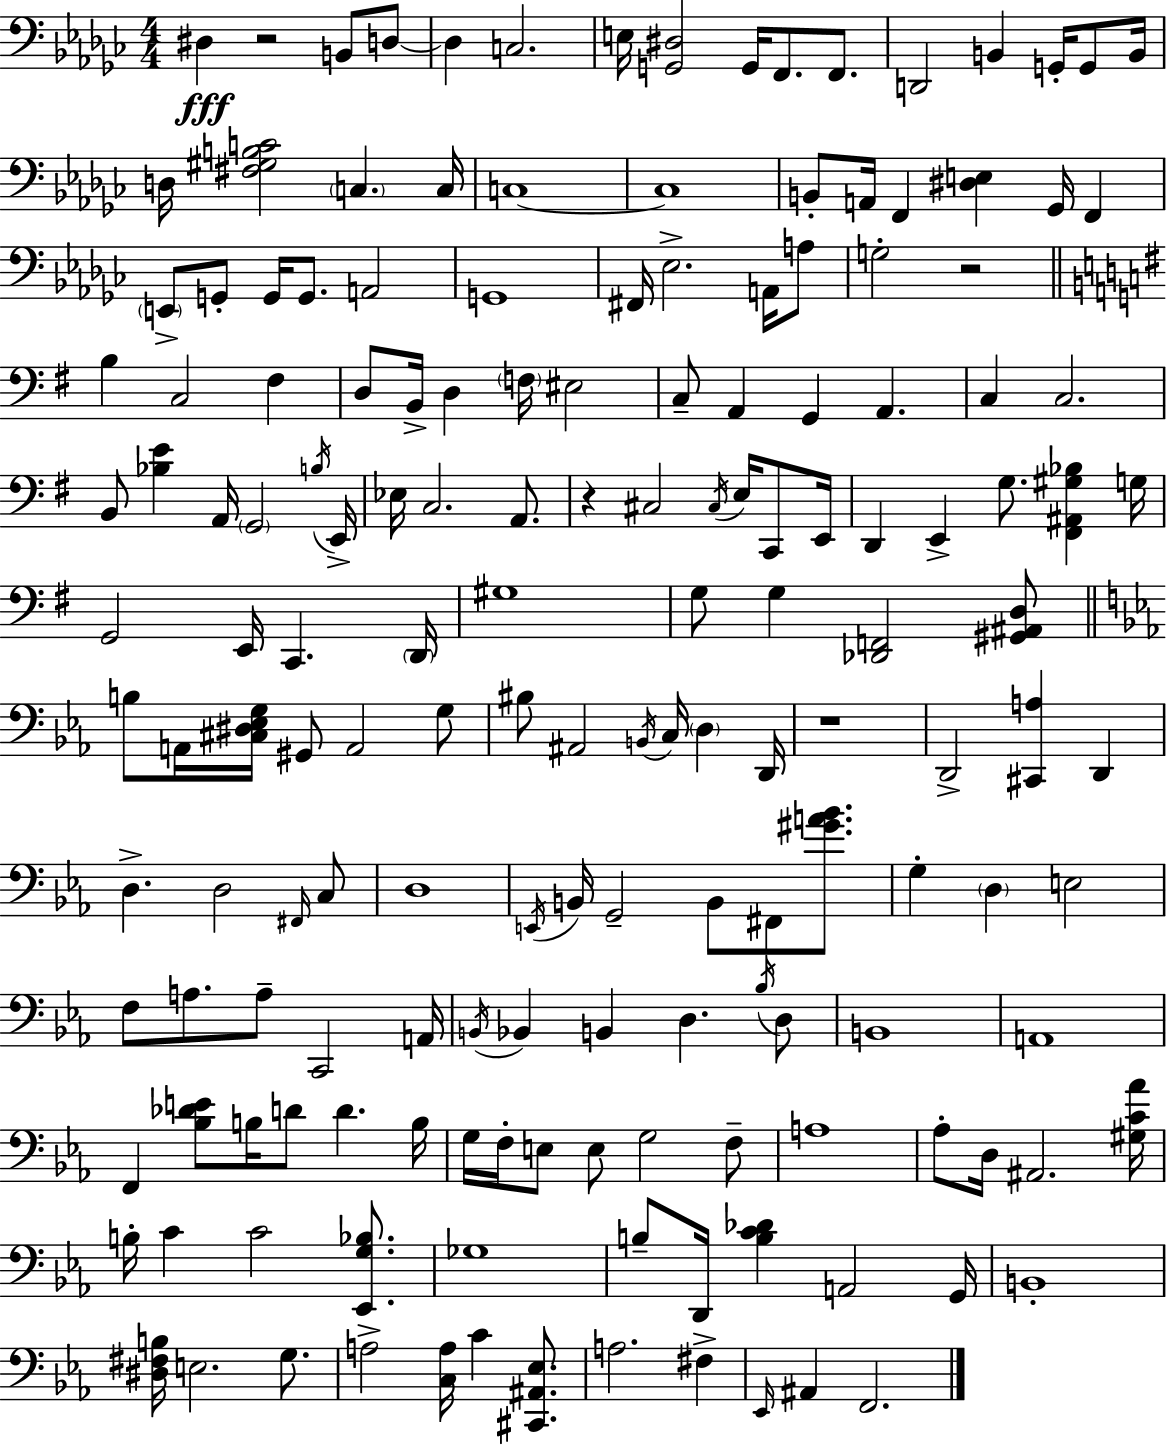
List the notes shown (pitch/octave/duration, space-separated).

D#3/q R/h B2/e D3/e D3/q C3/h. E3/s [G2,D#3]/h G2/s F2/e. F2/e. D2/h B2/q G2/s G2/e B2/s D3/s [F#3,G#3,B3,C4]/h C3/q. C3/s C3/w C3/w B2/e A2/s F2/q [D#3,E3]/q Gb2/s F2/q E2/e G2/e G2/s G2/e. A2/h G2/w F#2/s Eb3/h. A2/s A3/e G3/h R/h B3/q C3/h F#3/q D3/e B2/s D3/q F3/s E#3/h C3/e A2/q G2/q A2/q. C3/q C3/h. B2/e [Bb3,E4]/q A2/s G2/h {B3/s} E2/s Eb3/s C3/h. A2/e. R/q C#3/h {C#3/s} E3/s C2/e E2/s D2/q E2/q G3/e. [F#2,A#2,G#3,Bb3]/q G3/s G2/h E2/s C2/q. D2/s G#3/w G3/e G3/q [Db2,F2]/h [G#2,A#2,D3]/e B3/e A2/s [C#3,D#3,Eb3,G3]/s G#2/e A2/h G3/e B#3/e A#2/h {B2/s} C3/s D3/q D2/s R/w D2/h [C#2,A3]/q D2/q D3/q. D3/h {F#2/s} C3/e D3/w {E2/s} B2/s G2/h B2/e F#2/e [G#4,A4,Bb4]/e. G3/q D3/q E3/h F3/e A3/e. A3/e C2/h A2/s {B2/s} Bb2/q B2/q D3/q. {Bb3/s} D3/e B2/w A2/w F2/q [Bb3,Db4,E4]/e B3/s D4/e D4/q. B3/s G3/s F3/s E3/e E3/e G3/h F3/e A3/w Ab3/e D3/s A#2/h. [G#3,C4,Ab4]/s B3/s C4/q C4/h [Eb2,G3,Bb3]/e. Gb3/w B3/e D2/s [B3,C4,Db4]/q A2/h G2/s B2/w [D#3,F#3,B3]/s E3/h. G3/e. A3/h [C3,A3]/s C4/q [C#2,A#2,Eb3]/e. A3/h. F#3/q {Eb2/s} A#2/q F2/h.